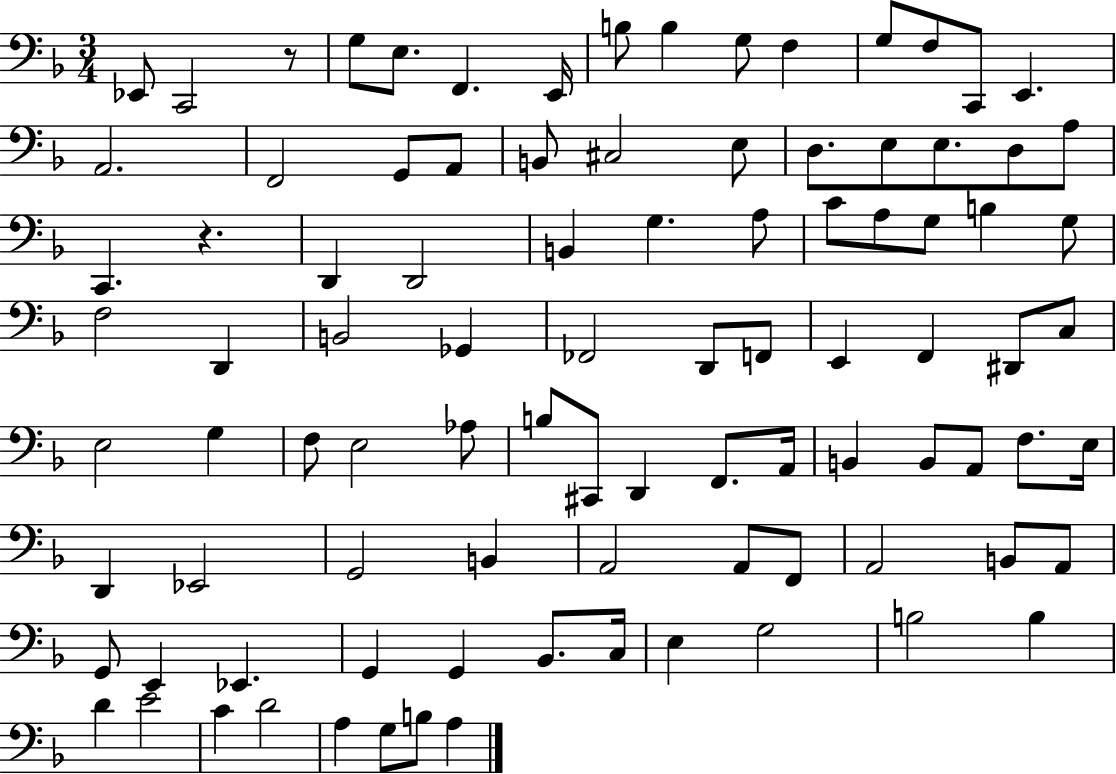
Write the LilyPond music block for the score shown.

{
  \clef bass
  \numericTimeSignature
  \time 3/4
  \key f \major
  ees,8 c,2 r8 | g8 e8. f,4. e,16 | b8 b4 g8 f4 | g8 f8 c,8 e,4. | \break a,2. | f,2 g,8 a,8 | b,8 cis2 e8 | d8. e8 e8. d8 a8 | \break c,4. r4. | d,4 d,2 | b,4 g4. a8 | c'8 a8 g8 b4 g8 | \break f2 d,4 | b,2 ges,4 | fes,2 d,8 f,8 | e,4 f,4 dis,8 c8 | \break e2 g4 | f8 e2 aes8 | b8 cis,8 d,4 f,8. a,16 | b,4 b,8 a,8 f8. e16 | \break d,4 ees,2 | g,2 b,4 | a,2 a,8 f,8 | a,2 b,8 a,8 | \break g,8 e,4 ees,4. | g,4 g,4 bes,8. c16 | e4 g2 | b2 b4 | \break d'4 e'2 | c'4 d'2 | a4 g8 b8 a4 | \bar "|."
}